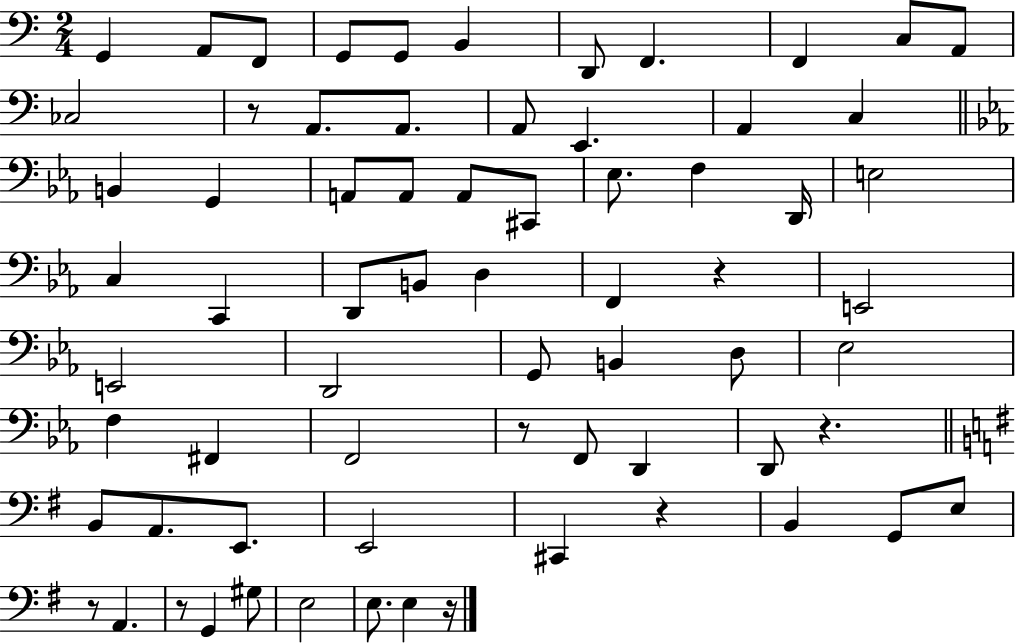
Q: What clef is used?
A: bass